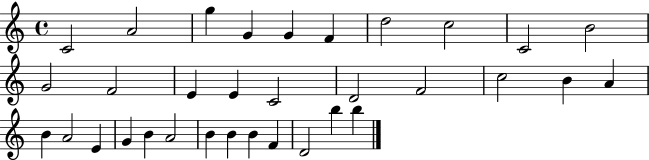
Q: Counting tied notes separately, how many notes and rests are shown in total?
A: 33